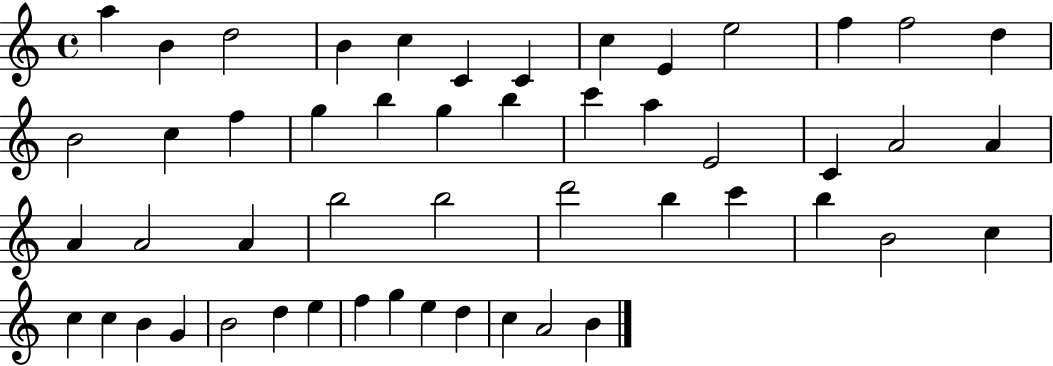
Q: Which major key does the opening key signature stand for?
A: C major